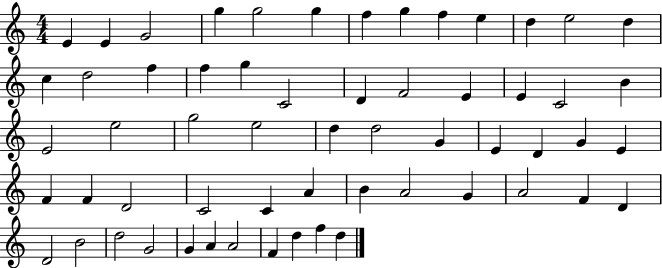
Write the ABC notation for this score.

X:1
T:
M:4/4
L:1/8
K:C
E2 E2 G4 | g2 g4 g2 | f2 g2 f2 e2 | d2 e4 d2 |
c2 d4 f2 | f2 g2 C4 | D2 F4 E2 | E2 C4 B2 |
E4 e4 | g4 e4 | d2 d4 G2 | E2 D2 G2 E2 |
F2 F2 D4 | C4 C2 A2 | B2 A4 G2 | A4 F2 D2 |
D4 B4 | d4 G4 | G2 A2 A4 | F2 d2 f2 d2 |]